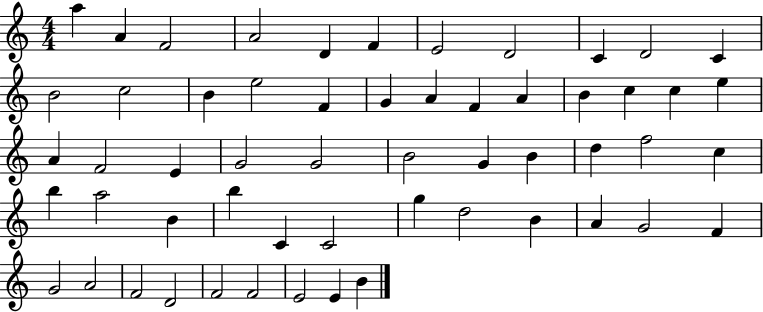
A5/q A4/q F4/h A4/h D4/q F4/q E4/h D4/h C4/q D4/h C4/q B4/h C5/h B4/q E5/h F4/q G4/q A4/q F4/q A4/q B4/q C5/q C5/q E5/q A4/q F4/h E4/q G4/h G4/h B4/h G4/q B4/q D5/q F5/h C5/q B5/q A5/h B4/q B5/q C4/q C4/h G5/q D5/h B4/q A4/q G4/h F4/q G4/h A4/h F4/h D4/h F4/h F4/h E4/h E4/q B4/q